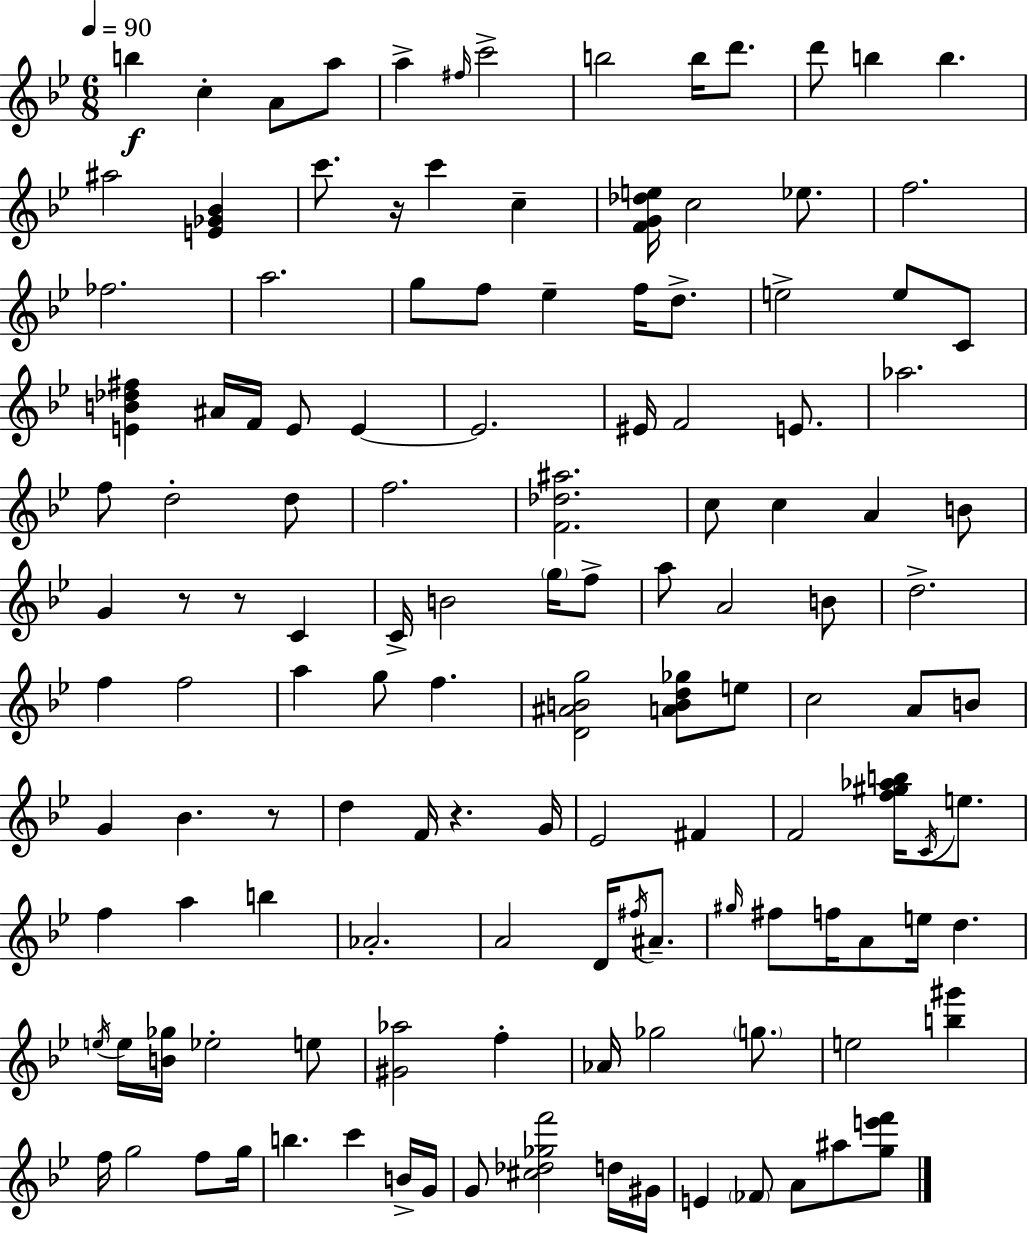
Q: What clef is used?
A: treble